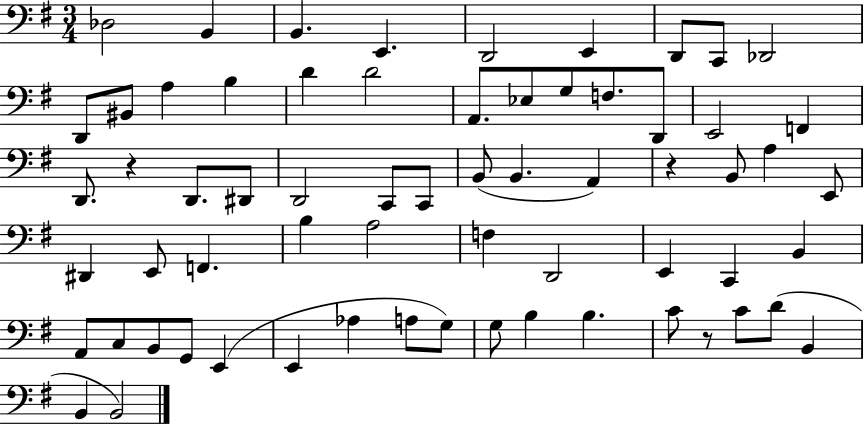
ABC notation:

X:1
T:
M:3/4
L:1/8
K:G clef=bass
_D,4 B,,2 | B,,3 E,,3 | D,,4 E,,2 | D,, C,, _D,,4 |
D,, ^B,, A,2 =B,2 | D2 D4 | A,,3/2 _E, G, =F,3/2 D,, | E,,4 =F,,2 |
D,,3/2 z2 D,,3/2 ^D,, | D,,4 C,, C,, | (B,, B,,3 A,,2) | z2 B,, A,2 E,, |
^D,,2 E,, =F,,3 | B,2 A,4 | =F,2 D,,4 | E,,2 C,,2 B,,2 |
A,, C, B,, G,, (E,,2 | E,,2 _A,2 =A, G,) | G, B,2 B,3 | C z C (D B,,2 |
B,,2 B,,4) |]